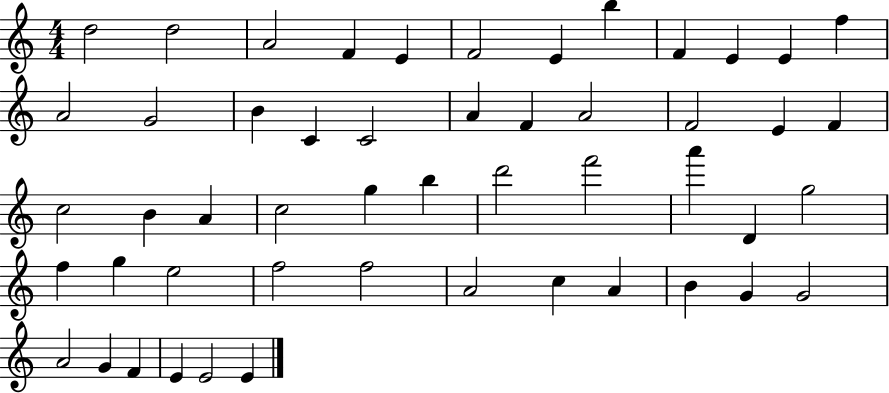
{
  \clef treble
  \numericTimeSignature
  \time 4/4
  \key c \major
  d''2 d''2 | a'2 f'4 e'4 | f'2 e'4 b''4 | f'4 e'4 e'4 f''4 | \break a'2 g'2 | b'4 c'4 c'2 | a'4 f'4 a'2 | f'2 e'4 f'4 | \break c''2 b'4 a'4 | c''2 g''4 b''4 | d'''2 f'''2 | a'''4 d'4 g''2 | \break f''4 g''4 e''2 | f''2 f''2 | a'2 c''4 a'4 | b'4 g'4 g'2 | \break a'2 g'4 f'4 | e'4 e'2 e'4 | \bar "|."
}